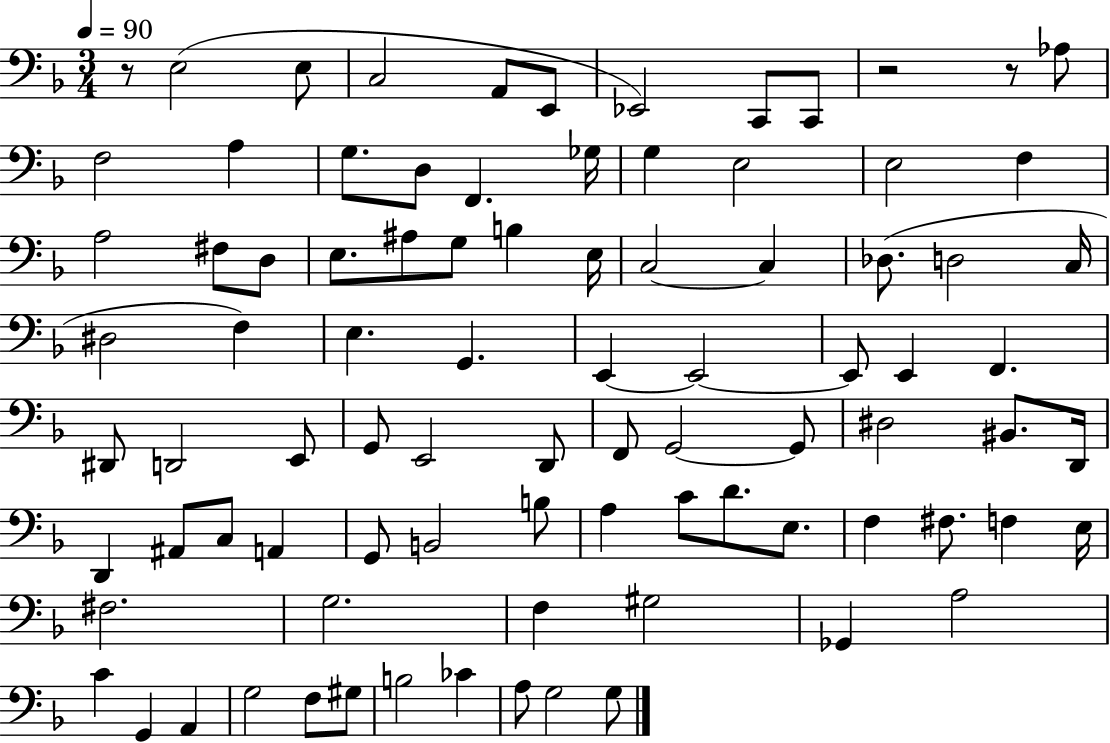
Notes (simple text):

R/e E3/h E3/e C3/h A2/e E2/e Eb2/h C2/e C2/e R/h R/e Ab3/e F3/h A3/q G3/e. D3/e F2/q. Gb3/s G3/q E3/h E3/h F3/q A3/h F#3/e D3/e E3/e. A#3/e G3/e B3/q E3/s C3/h C3/q Db3/e. D3/h C3/s D#3/h F3/q E3/q. G2/q. E2/q E2/h E2/e E2/q F2/q. D#2/e D2/h E2/e G2/e E2/h D2/e F2/e G2/h G2/e D#3/h B#2/e. D2/s D2/q A#2/e C3/e A2/q G2/e B2/h B3/e A3/q C4/e D4/e. E3/e. F3/q F#3/e. F3/q E3/s F#3/h. G3/h. F3/q G#3/h Gb2/q A3/h C4/q G2/q A2/q G3/h F3/e G#3/e B3/h Cb4/q A3/e G3/h G3/e